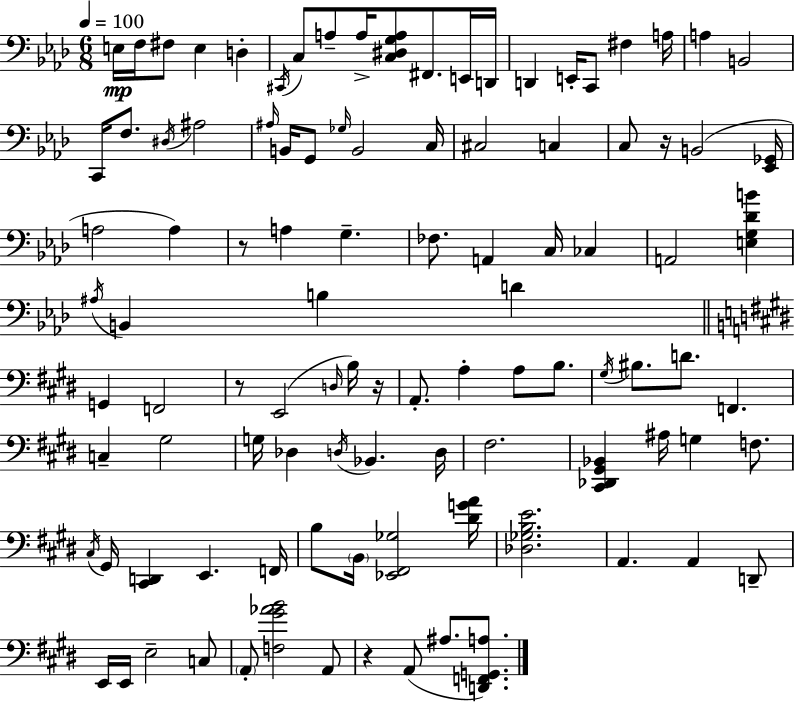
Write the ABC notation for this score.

X:1
T:
M:6/8
L:1/8
Q:1/4=100
K:Fm clef=bass
!mp!=E,/2 F,/2 ^F, =E,2 .=D,2 | {/^C,,/2} =C, !tenuto!=A, !accent!=A,/2 [=C,^D,G,=A,] ^F,,3/2 =E,,/2 =D,,/2 | =D,,2 .=E,,/2 C,, ^F,2 =A,/2 | =A,2 =B,,4 |
C,,/2 F,3/2 {/^D,/2} ^A,4 | {^A,/2} =B,,/2 G,, {_G,/2} =B,,4 C,/2 | ^C,4 =C,2 | C, z/2 (=B,,4 [E,,_G,,]/2 |
=A,4 =A,2) | z =A,2 !tenuto!G,3 | _F,3/2 =A,,2 C,/2 _C,2 | =A,,4 [=E,G,D=B]2 |
{/^A,/2} =B,,2 =B,2 =D2 ||
K:E clef=bass
=G,,2 =F,,4 | z (E,,4 {=D,/2} B,/2) z/2 | .A,,3/2 .A,2 A, B,3/2 | {/G,/2} ^B,3/2 =D3/2 =F,,3 |
!tenuto!=C,2 G,4 | =G,/2 _D,2 {/=D,/2} _B,,3 =D,/2 | F,6 | [C,,_D,,G,,_B,,]2 ^A,/2 =G,2 =F,3/2 |
{/C,/2} G,,/2 [C,,=D,,]2 E,,3 =F,,/2 | B, B,,/2 [_E,,F,,_G,]4 [D=GA]/2 | [_D,_G,B,E]6 | A,,3 A,,2 !tenuto!=D,, |
E,,/2 E,,/2 !tenuto!E,4 =C, | .A,, [=F,G_AB]4 =A,, | z2 (A,, ^A,3/2 [=D,,=F,,=G,,=A,]3/2) |]